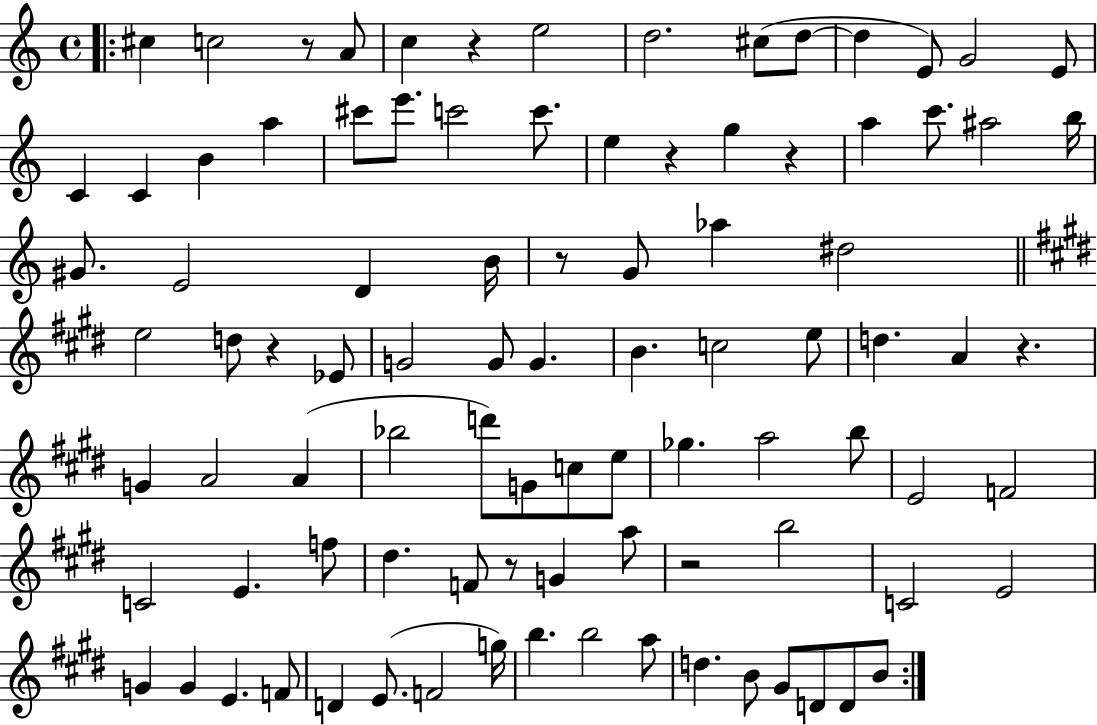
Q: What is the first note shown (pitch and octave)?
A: C#5